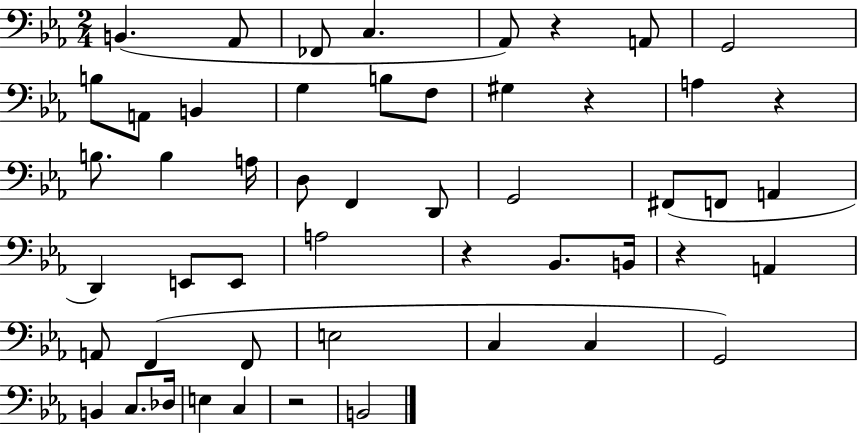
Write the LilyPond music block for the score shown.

{
  \clef bass
  \numericTimeSignature
  \time 2/4
  \key ees \major
  b,4.( aes,8 | fes,8 c4. | aes,8) r4 a,8 | g,2 | \break b8 a,8 b,4 | g4 b8 f8 | gis4 r4 | a4 r4 | \break b8. b4 a16 | d8 f,4 d,8 | g,2 | fis,8( f,8 a,4 | \break d,4) e,8 e,8 | a2 | r4 bes,8. b,16 | r4 a,4 | \break a,8 f,4( f,8 | e2 | c4 c4 | g,2) | \break b,4 c8. des16 | e4 c4 | r2 | b,2 | \break \bar "|."
}